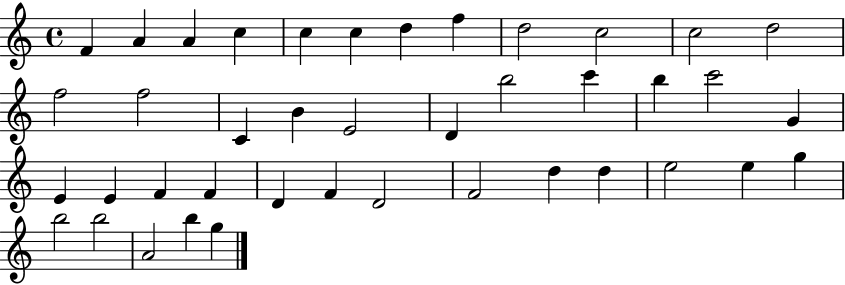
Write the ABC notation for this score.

X:1
T:
M:C
L:1/8
K:C
F2 A2 A2 c2 | c2 c2 d2 f2 | d4 c4 | c4 d4 |
f4 f4 | C2 B2 E4 | D2 b4 c'2 | b2 c'4 G2 |
E2 E2 F2 F2 | D2 F2 D4 | F4 d2 d2 | e4 e2 g2 |
b4 b4 | A4 b2 g2 |]